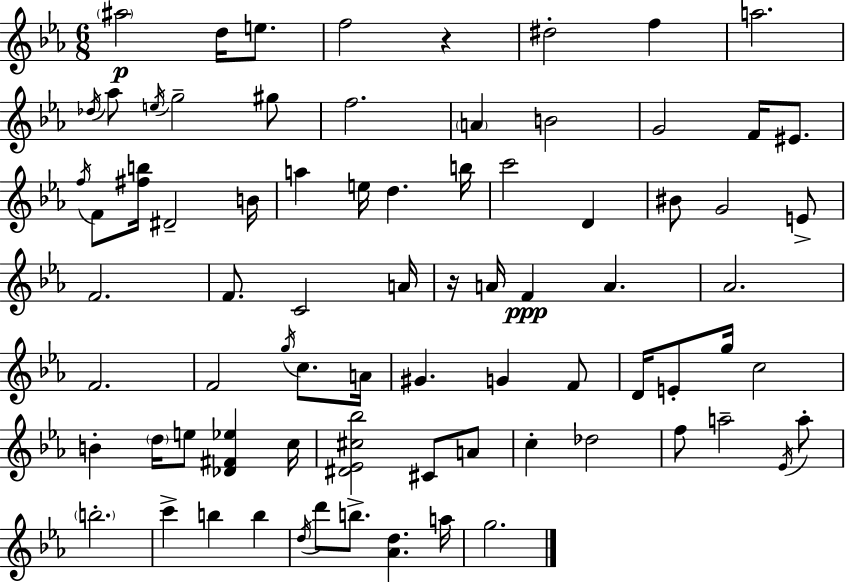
A#5/h D5/s E5/e. F5/h R/q D#5/h F5/q A5/h. {Db5/s} Ab5/e {E5/s} G5/h G#5/e F5/h. A4/q B4/h G4/h F4/s E#4/e. {F5/s} F4/e [F#5,B5]/s D#4/h B4/s A5/q E5/s D5/q. B5/s C6/h D4/q B#4/e G4/h E4/e F4/h. F4/e. C4/h A4/s R/s A4/s F4/q A4/q. Ab4/h. F4/h. F4/h {G5/s} C5/e. A4/s G#4/q. G4/q F4/e D4/s E4/e G5/s C5/h B4/q D5/s E5/e [Db4,F#4,Eb5]/q C5/s [D#4,Eb4,C#5,Bb5]/h C#4/e A4/e C5/q Db5/h F5/e A5/h {Eb4/s} A5/e B5/h. C6/q B5/q B5/q {D5/s} D6/e B5/e. [Ab4,D5]/q. A5/s G5/h.